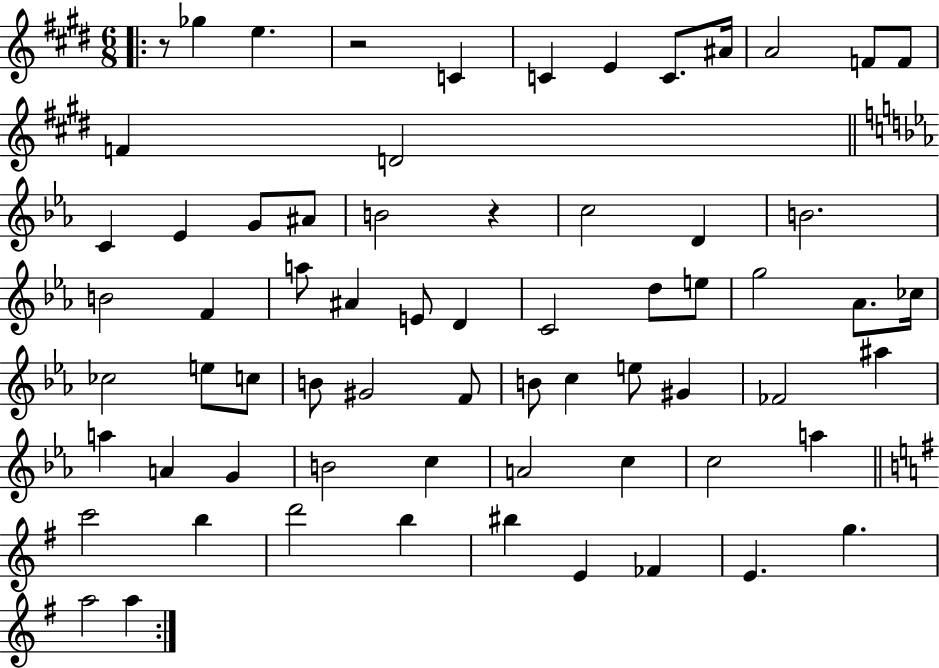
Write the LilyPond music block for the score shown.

{
  \clef treble
  \numericTimeSignature
  \time 6/8
  \key e \major
  \repeat volta 2 { \bar ".|:" r8 ges''4 e''4. | r2 c'4 | c'4 e'4 c'8. ais'16 | a'2 f'8 f'8 | \break f'4 d'2 | \bar "||" \break \key ees \major c'4 ees'4 g'8 ais'8 | b'2 r4 | c''2 d'4 | b'2. | \break b'2 f'4 | a''8 ais'4 e'8 d'4 | c'2 d''8 e''8 | g''2 aes'8. ces''16 | \break ces''2 e''8 c''8 | b'8 gis'2 f'8 | b'8 c''4 e''8 gis'4 | fes'2 ais''4 | \break a''4 a'4 g'4 | b'2 c''4 | a'2 c''4 | c''2 a''4 | \break \bar "||" \break \key g \major c'''2 b''4 | d'''2 b''4 | bis''4 e'4 fes'4 | e'4. g''4. | \break a''2 a''4 | }
}